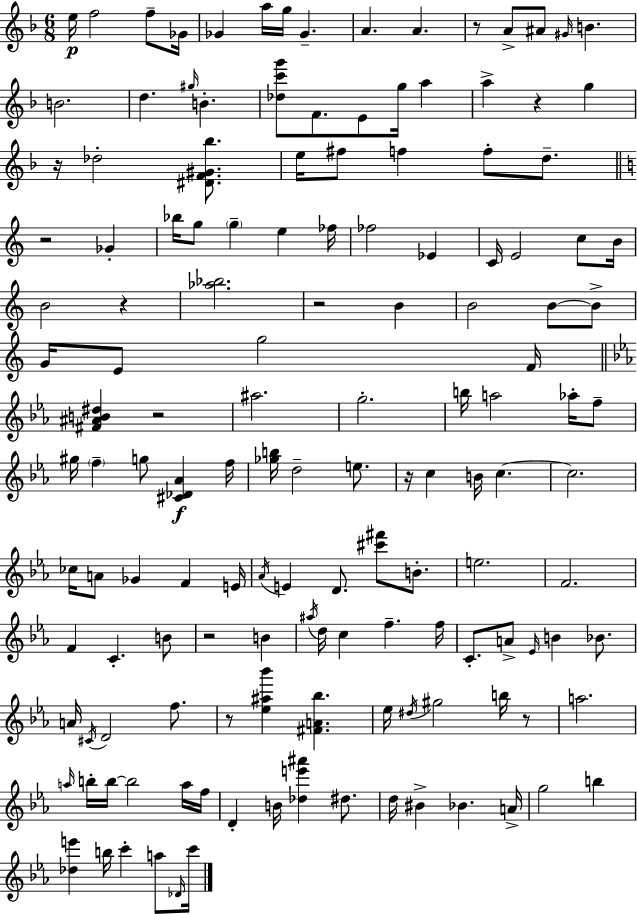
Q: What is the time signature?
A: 6/8